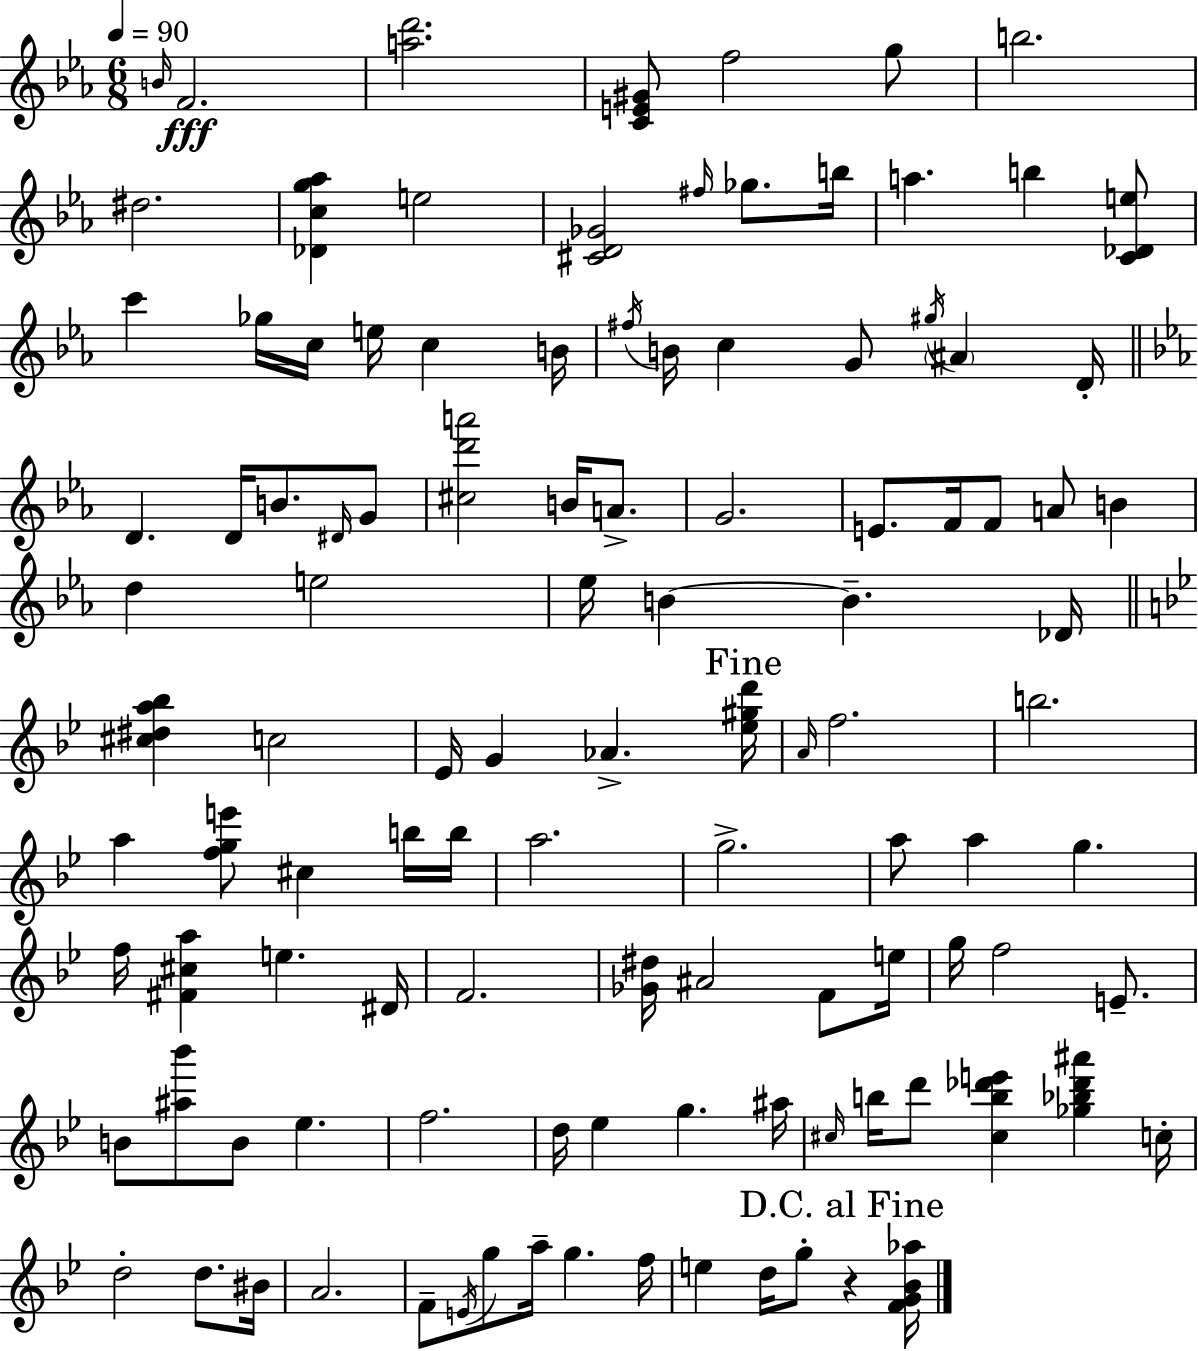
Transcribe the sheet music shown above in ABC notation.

X:1
T:
M:6/8
L:1/8
Q:1/4=90
K:Cm
{=B/2} !fff!F6 | [=ad']6 | [C=E^G] f4 =g | =b6 |
^d6 | [_Dcga]2 =e4 | [^CD_G]4 {^f/2} _g3/2 =b/2 | =a3 =b2 [C_D=e] |
c'2 _g/2 c/2 =e/2 c2 =B/2 | {/^f/2} =B/2 c2 G {/^g/2} ^A2 .D/2 ||
K:Eb
D3 D/2 =B3/2 {^D/2} G | [^cd'=a']4 =B/2 !accent!=A3/2 | G6 | =E3/2 F/2 F =A =B2 |
d2 =e4 | e/2 =B2- !tenuto!=B3 _D/2 ||
K:Bb
[^c^dab]2 =c4 | E/2 G2 !accent!_A3 [e^gd']/2 "^Fine"| {A/2} f6 | =b6 |
a2 [fg=e'] ^c2 =b/2 =b/2 | a6 | !accent!g6 | a a2 g3 |
f/2 [^F^ca]2 =e3 ^D/2 | F6 | [_G^d]/2 ^A4 F =e/2 | g/2 f4 !tenuto!=E3/2 |
=B [^a_b'] =B e3 | f6 | d/2 e2 g3 ^a/2 | {^c/2} =b/2 d' [^c=b_d'=e']2 [_g_b_d'^a']2 .=c/2 |
.d4 d3/2 ^B/2 | A6 | !tenuto!F {/=E/2} g !tenuto!a/2 g3 f/2 | =e2 d/2 .g z2 [FGB_a]/2 "^D.C. al Fine"|]